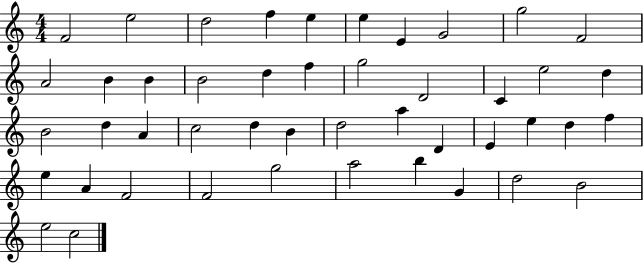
{
  \clef treble
  \numericTimeSignature
  \time 4/4
  \key c \major
  f'2 e''2 | d''2 f''4 e''4 | e''4 e'4 g'2 | g''2 f'2 | \break a'2 b'4 b'4 | b'2 d''4 f''4 | g''2 d'2 | c'4 e''2 d''4 | \break b'2 d''4 a'4 | c''2 d''4 b'4 | d''2 a''4 d'4 | e'4 e''4 d''4 f''4 | \break e''4 a'4 f'2 | f'2 g''2 | a''2 b''4 g'4 | d''2 b'2 | \break e''2 c''2 | \bar "|."
}